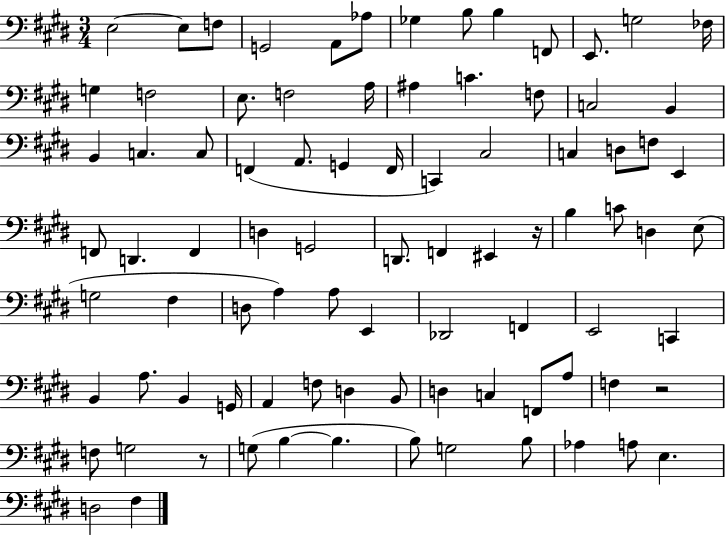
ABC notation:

X:1
T:
M:3/4
L:1/8
K:E clef=bass
E,4- E, =F, | =G,,4 A,, _A, | _G,2 B, B,2 =F,, | E,,3/2 =G,4 _F,/2 |
=G,2 =F,4 | E,3/2 =F,4 A,/2 | ^A,2 =C3 =F, | =C,4 B,,2 |
B,,2 =C,3 =C, | (=F,,2 A,,3/2 =G,,2 =F,,/2 | =C,,2) ^C,4 | =C,2 =D, =F, E,,2 |
=F,, =D,,3 =F,,2 | =D,2 =G,,4 | =D,,3/2 =F,,2 ^E,,2 z/2 | B,2 =C =D,2 (E, |
=G,4 F,2 | =D, A,2) A, E,,2 | _D,,4 =F,,2 | E,,4 =C,,2 |
B,,2 A,3/2 B,,2 =G,,/2 | A,,2 =F, =D,2 B,, | =D,2 =C,2 =F,, A, | =F,2 z4 |
=F, =G,4 z | (=G, B,2- B,3 | B,) =G,4 B, | _A,2 =A, E,3 |
=D,4 F,2 |]